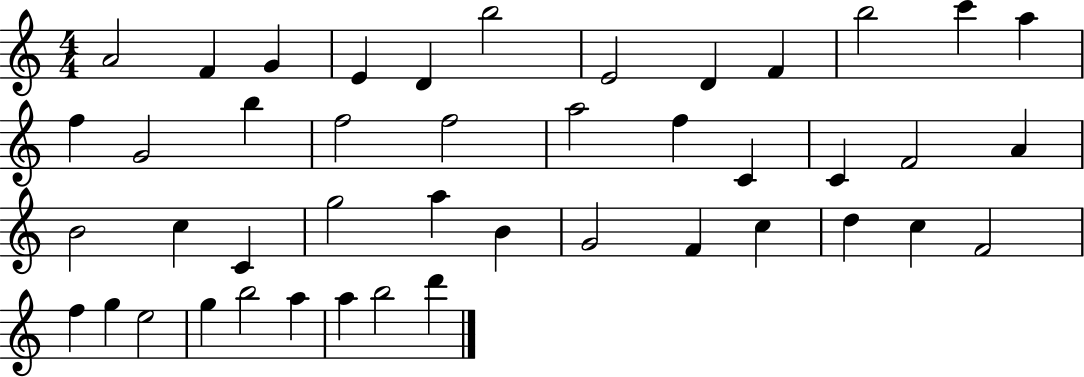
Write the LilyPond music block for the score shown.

{
  \clef treble
  \numericTimeSignature
  \time 4/4
  \key c \major
  a'2 f'4 g'4 | e'4 d'4 b''2 | e'2 d'4 f'4 | b''2 c'''4 a''4 | \break f''4 g'2 b''4 | f''2 f''2 | a''2 f''4 c'4 | c'4 f'2 a'4 | \break b'2 c''4 c'4 | g''2 a''4 b'4 | g'2 f'4 c''4 | d''4 c''4 f'2 | \break f''4 g''4 e''2 | g''4 b''2 a''4 | a''4 b''2 d'''4 | \bar "|."
}